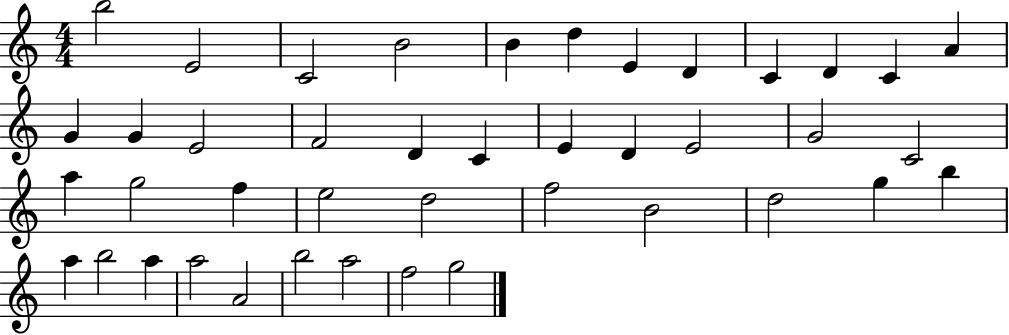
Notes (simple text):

B5/h E4/h C4/h B4/h B4/q D5/q E4/q D4/q C4/q D4/q C4/q A4/q G4/q G4/q E4/h F4/h D4/q C4/q E4/q D4/q E4/h G4/h C4/h A5/q G5/h F5/q E5/h D5/h F5/h B4/h D5/h G5/q B5/q A5/q B5/h A5/q A5/h A4/h B5/h A5/h F5/h G5/h